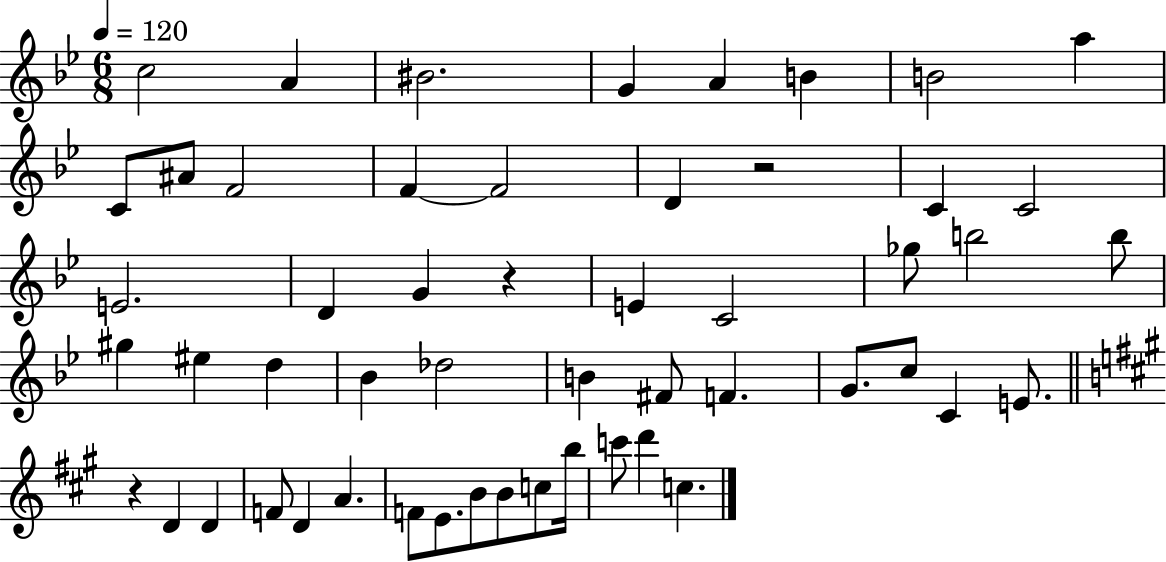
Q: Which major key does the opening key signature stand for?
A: Bb major